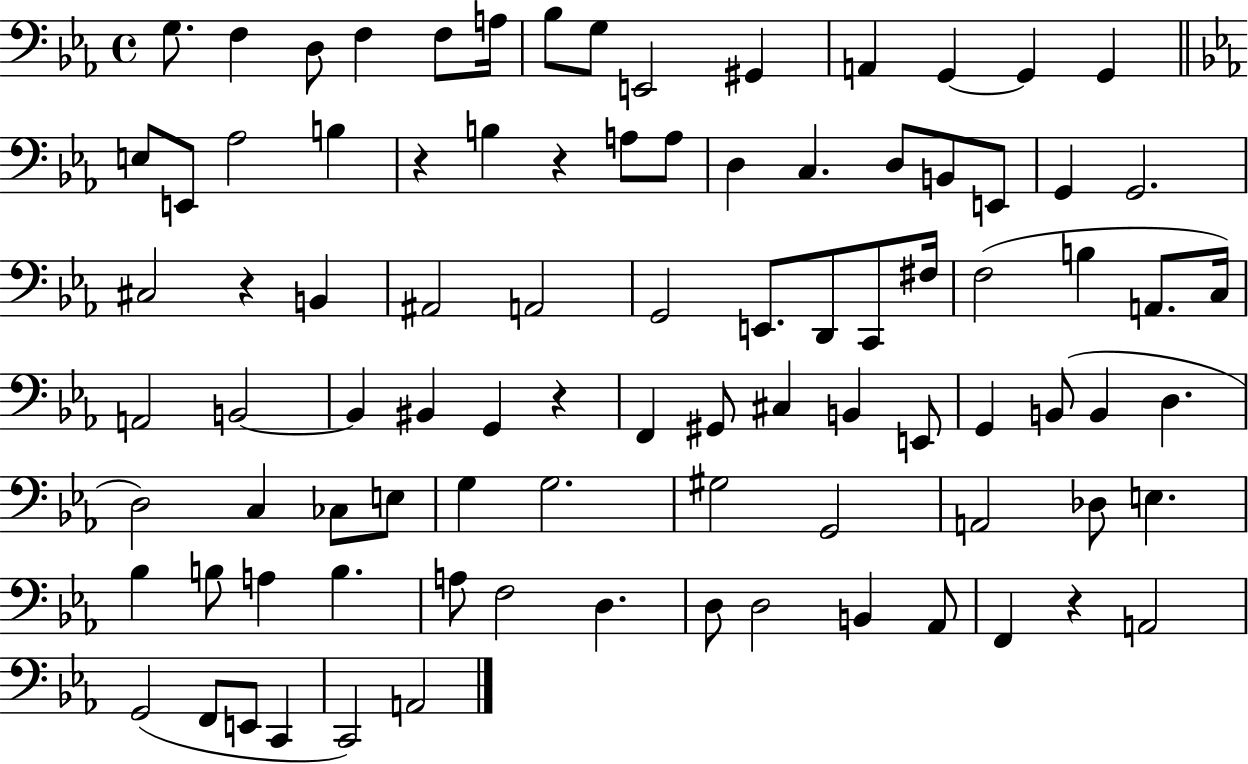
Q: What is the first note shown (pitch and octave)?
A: G3